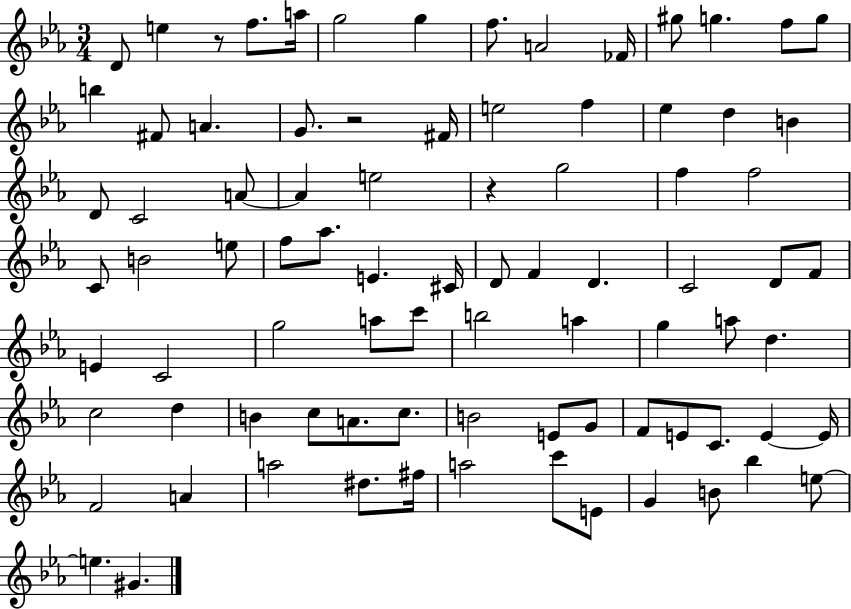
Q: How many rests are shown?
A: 3